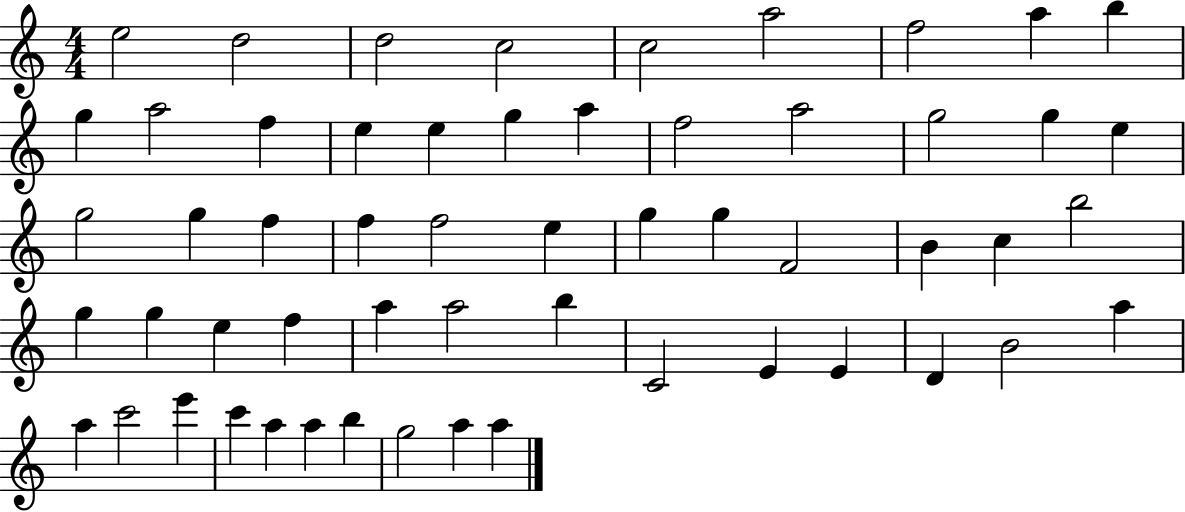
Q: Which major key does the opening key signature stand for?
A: C major